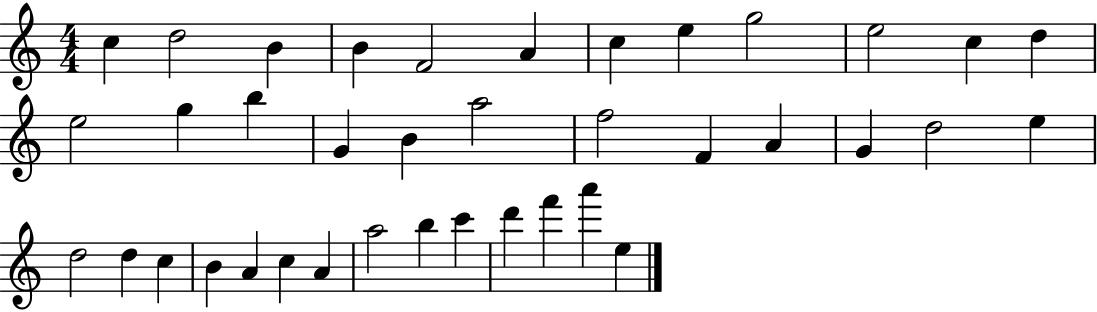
C5/q D5/h B4/q B4/q F4/h A4/q C5/q E5/q G5/h E5/h C5/q D5/q E5/h G5/q B5/q G4/q B4/q A5/h F5/h F4/q A4/q G4/q D5/h E5/q D5/h D5/q C5/q B4/q A4/q C5/q A4/q A5/h B5/q C6/q D6/q F6/q A6/q E5/q